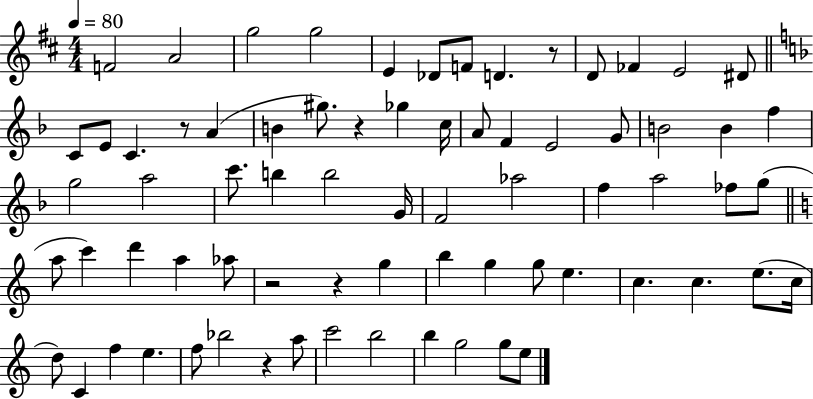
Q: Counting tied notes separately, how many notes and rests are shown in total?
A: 72